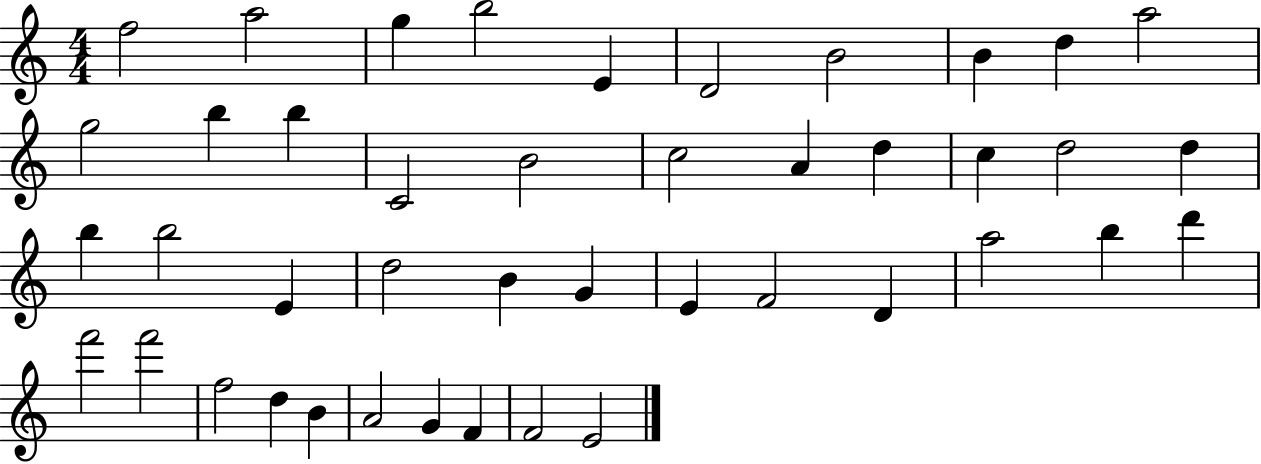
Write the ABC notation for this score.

X:1
T:
M:4/4
L:1/8
K:C
f4 a4 | g2 b4 E2 | D4 B4 | B2 d2 a4 |
g4 b2 b2 | C4 B4 | c4 A2 d2 | c2 d4 d2 |
b2 b4 E2 | d4 B2 G2 | E2 F4 D2 | a4 b2 d'2 |
f'4 f'4 | f4 d2 B2 | A4 G2 F2 | F4 E4 |]